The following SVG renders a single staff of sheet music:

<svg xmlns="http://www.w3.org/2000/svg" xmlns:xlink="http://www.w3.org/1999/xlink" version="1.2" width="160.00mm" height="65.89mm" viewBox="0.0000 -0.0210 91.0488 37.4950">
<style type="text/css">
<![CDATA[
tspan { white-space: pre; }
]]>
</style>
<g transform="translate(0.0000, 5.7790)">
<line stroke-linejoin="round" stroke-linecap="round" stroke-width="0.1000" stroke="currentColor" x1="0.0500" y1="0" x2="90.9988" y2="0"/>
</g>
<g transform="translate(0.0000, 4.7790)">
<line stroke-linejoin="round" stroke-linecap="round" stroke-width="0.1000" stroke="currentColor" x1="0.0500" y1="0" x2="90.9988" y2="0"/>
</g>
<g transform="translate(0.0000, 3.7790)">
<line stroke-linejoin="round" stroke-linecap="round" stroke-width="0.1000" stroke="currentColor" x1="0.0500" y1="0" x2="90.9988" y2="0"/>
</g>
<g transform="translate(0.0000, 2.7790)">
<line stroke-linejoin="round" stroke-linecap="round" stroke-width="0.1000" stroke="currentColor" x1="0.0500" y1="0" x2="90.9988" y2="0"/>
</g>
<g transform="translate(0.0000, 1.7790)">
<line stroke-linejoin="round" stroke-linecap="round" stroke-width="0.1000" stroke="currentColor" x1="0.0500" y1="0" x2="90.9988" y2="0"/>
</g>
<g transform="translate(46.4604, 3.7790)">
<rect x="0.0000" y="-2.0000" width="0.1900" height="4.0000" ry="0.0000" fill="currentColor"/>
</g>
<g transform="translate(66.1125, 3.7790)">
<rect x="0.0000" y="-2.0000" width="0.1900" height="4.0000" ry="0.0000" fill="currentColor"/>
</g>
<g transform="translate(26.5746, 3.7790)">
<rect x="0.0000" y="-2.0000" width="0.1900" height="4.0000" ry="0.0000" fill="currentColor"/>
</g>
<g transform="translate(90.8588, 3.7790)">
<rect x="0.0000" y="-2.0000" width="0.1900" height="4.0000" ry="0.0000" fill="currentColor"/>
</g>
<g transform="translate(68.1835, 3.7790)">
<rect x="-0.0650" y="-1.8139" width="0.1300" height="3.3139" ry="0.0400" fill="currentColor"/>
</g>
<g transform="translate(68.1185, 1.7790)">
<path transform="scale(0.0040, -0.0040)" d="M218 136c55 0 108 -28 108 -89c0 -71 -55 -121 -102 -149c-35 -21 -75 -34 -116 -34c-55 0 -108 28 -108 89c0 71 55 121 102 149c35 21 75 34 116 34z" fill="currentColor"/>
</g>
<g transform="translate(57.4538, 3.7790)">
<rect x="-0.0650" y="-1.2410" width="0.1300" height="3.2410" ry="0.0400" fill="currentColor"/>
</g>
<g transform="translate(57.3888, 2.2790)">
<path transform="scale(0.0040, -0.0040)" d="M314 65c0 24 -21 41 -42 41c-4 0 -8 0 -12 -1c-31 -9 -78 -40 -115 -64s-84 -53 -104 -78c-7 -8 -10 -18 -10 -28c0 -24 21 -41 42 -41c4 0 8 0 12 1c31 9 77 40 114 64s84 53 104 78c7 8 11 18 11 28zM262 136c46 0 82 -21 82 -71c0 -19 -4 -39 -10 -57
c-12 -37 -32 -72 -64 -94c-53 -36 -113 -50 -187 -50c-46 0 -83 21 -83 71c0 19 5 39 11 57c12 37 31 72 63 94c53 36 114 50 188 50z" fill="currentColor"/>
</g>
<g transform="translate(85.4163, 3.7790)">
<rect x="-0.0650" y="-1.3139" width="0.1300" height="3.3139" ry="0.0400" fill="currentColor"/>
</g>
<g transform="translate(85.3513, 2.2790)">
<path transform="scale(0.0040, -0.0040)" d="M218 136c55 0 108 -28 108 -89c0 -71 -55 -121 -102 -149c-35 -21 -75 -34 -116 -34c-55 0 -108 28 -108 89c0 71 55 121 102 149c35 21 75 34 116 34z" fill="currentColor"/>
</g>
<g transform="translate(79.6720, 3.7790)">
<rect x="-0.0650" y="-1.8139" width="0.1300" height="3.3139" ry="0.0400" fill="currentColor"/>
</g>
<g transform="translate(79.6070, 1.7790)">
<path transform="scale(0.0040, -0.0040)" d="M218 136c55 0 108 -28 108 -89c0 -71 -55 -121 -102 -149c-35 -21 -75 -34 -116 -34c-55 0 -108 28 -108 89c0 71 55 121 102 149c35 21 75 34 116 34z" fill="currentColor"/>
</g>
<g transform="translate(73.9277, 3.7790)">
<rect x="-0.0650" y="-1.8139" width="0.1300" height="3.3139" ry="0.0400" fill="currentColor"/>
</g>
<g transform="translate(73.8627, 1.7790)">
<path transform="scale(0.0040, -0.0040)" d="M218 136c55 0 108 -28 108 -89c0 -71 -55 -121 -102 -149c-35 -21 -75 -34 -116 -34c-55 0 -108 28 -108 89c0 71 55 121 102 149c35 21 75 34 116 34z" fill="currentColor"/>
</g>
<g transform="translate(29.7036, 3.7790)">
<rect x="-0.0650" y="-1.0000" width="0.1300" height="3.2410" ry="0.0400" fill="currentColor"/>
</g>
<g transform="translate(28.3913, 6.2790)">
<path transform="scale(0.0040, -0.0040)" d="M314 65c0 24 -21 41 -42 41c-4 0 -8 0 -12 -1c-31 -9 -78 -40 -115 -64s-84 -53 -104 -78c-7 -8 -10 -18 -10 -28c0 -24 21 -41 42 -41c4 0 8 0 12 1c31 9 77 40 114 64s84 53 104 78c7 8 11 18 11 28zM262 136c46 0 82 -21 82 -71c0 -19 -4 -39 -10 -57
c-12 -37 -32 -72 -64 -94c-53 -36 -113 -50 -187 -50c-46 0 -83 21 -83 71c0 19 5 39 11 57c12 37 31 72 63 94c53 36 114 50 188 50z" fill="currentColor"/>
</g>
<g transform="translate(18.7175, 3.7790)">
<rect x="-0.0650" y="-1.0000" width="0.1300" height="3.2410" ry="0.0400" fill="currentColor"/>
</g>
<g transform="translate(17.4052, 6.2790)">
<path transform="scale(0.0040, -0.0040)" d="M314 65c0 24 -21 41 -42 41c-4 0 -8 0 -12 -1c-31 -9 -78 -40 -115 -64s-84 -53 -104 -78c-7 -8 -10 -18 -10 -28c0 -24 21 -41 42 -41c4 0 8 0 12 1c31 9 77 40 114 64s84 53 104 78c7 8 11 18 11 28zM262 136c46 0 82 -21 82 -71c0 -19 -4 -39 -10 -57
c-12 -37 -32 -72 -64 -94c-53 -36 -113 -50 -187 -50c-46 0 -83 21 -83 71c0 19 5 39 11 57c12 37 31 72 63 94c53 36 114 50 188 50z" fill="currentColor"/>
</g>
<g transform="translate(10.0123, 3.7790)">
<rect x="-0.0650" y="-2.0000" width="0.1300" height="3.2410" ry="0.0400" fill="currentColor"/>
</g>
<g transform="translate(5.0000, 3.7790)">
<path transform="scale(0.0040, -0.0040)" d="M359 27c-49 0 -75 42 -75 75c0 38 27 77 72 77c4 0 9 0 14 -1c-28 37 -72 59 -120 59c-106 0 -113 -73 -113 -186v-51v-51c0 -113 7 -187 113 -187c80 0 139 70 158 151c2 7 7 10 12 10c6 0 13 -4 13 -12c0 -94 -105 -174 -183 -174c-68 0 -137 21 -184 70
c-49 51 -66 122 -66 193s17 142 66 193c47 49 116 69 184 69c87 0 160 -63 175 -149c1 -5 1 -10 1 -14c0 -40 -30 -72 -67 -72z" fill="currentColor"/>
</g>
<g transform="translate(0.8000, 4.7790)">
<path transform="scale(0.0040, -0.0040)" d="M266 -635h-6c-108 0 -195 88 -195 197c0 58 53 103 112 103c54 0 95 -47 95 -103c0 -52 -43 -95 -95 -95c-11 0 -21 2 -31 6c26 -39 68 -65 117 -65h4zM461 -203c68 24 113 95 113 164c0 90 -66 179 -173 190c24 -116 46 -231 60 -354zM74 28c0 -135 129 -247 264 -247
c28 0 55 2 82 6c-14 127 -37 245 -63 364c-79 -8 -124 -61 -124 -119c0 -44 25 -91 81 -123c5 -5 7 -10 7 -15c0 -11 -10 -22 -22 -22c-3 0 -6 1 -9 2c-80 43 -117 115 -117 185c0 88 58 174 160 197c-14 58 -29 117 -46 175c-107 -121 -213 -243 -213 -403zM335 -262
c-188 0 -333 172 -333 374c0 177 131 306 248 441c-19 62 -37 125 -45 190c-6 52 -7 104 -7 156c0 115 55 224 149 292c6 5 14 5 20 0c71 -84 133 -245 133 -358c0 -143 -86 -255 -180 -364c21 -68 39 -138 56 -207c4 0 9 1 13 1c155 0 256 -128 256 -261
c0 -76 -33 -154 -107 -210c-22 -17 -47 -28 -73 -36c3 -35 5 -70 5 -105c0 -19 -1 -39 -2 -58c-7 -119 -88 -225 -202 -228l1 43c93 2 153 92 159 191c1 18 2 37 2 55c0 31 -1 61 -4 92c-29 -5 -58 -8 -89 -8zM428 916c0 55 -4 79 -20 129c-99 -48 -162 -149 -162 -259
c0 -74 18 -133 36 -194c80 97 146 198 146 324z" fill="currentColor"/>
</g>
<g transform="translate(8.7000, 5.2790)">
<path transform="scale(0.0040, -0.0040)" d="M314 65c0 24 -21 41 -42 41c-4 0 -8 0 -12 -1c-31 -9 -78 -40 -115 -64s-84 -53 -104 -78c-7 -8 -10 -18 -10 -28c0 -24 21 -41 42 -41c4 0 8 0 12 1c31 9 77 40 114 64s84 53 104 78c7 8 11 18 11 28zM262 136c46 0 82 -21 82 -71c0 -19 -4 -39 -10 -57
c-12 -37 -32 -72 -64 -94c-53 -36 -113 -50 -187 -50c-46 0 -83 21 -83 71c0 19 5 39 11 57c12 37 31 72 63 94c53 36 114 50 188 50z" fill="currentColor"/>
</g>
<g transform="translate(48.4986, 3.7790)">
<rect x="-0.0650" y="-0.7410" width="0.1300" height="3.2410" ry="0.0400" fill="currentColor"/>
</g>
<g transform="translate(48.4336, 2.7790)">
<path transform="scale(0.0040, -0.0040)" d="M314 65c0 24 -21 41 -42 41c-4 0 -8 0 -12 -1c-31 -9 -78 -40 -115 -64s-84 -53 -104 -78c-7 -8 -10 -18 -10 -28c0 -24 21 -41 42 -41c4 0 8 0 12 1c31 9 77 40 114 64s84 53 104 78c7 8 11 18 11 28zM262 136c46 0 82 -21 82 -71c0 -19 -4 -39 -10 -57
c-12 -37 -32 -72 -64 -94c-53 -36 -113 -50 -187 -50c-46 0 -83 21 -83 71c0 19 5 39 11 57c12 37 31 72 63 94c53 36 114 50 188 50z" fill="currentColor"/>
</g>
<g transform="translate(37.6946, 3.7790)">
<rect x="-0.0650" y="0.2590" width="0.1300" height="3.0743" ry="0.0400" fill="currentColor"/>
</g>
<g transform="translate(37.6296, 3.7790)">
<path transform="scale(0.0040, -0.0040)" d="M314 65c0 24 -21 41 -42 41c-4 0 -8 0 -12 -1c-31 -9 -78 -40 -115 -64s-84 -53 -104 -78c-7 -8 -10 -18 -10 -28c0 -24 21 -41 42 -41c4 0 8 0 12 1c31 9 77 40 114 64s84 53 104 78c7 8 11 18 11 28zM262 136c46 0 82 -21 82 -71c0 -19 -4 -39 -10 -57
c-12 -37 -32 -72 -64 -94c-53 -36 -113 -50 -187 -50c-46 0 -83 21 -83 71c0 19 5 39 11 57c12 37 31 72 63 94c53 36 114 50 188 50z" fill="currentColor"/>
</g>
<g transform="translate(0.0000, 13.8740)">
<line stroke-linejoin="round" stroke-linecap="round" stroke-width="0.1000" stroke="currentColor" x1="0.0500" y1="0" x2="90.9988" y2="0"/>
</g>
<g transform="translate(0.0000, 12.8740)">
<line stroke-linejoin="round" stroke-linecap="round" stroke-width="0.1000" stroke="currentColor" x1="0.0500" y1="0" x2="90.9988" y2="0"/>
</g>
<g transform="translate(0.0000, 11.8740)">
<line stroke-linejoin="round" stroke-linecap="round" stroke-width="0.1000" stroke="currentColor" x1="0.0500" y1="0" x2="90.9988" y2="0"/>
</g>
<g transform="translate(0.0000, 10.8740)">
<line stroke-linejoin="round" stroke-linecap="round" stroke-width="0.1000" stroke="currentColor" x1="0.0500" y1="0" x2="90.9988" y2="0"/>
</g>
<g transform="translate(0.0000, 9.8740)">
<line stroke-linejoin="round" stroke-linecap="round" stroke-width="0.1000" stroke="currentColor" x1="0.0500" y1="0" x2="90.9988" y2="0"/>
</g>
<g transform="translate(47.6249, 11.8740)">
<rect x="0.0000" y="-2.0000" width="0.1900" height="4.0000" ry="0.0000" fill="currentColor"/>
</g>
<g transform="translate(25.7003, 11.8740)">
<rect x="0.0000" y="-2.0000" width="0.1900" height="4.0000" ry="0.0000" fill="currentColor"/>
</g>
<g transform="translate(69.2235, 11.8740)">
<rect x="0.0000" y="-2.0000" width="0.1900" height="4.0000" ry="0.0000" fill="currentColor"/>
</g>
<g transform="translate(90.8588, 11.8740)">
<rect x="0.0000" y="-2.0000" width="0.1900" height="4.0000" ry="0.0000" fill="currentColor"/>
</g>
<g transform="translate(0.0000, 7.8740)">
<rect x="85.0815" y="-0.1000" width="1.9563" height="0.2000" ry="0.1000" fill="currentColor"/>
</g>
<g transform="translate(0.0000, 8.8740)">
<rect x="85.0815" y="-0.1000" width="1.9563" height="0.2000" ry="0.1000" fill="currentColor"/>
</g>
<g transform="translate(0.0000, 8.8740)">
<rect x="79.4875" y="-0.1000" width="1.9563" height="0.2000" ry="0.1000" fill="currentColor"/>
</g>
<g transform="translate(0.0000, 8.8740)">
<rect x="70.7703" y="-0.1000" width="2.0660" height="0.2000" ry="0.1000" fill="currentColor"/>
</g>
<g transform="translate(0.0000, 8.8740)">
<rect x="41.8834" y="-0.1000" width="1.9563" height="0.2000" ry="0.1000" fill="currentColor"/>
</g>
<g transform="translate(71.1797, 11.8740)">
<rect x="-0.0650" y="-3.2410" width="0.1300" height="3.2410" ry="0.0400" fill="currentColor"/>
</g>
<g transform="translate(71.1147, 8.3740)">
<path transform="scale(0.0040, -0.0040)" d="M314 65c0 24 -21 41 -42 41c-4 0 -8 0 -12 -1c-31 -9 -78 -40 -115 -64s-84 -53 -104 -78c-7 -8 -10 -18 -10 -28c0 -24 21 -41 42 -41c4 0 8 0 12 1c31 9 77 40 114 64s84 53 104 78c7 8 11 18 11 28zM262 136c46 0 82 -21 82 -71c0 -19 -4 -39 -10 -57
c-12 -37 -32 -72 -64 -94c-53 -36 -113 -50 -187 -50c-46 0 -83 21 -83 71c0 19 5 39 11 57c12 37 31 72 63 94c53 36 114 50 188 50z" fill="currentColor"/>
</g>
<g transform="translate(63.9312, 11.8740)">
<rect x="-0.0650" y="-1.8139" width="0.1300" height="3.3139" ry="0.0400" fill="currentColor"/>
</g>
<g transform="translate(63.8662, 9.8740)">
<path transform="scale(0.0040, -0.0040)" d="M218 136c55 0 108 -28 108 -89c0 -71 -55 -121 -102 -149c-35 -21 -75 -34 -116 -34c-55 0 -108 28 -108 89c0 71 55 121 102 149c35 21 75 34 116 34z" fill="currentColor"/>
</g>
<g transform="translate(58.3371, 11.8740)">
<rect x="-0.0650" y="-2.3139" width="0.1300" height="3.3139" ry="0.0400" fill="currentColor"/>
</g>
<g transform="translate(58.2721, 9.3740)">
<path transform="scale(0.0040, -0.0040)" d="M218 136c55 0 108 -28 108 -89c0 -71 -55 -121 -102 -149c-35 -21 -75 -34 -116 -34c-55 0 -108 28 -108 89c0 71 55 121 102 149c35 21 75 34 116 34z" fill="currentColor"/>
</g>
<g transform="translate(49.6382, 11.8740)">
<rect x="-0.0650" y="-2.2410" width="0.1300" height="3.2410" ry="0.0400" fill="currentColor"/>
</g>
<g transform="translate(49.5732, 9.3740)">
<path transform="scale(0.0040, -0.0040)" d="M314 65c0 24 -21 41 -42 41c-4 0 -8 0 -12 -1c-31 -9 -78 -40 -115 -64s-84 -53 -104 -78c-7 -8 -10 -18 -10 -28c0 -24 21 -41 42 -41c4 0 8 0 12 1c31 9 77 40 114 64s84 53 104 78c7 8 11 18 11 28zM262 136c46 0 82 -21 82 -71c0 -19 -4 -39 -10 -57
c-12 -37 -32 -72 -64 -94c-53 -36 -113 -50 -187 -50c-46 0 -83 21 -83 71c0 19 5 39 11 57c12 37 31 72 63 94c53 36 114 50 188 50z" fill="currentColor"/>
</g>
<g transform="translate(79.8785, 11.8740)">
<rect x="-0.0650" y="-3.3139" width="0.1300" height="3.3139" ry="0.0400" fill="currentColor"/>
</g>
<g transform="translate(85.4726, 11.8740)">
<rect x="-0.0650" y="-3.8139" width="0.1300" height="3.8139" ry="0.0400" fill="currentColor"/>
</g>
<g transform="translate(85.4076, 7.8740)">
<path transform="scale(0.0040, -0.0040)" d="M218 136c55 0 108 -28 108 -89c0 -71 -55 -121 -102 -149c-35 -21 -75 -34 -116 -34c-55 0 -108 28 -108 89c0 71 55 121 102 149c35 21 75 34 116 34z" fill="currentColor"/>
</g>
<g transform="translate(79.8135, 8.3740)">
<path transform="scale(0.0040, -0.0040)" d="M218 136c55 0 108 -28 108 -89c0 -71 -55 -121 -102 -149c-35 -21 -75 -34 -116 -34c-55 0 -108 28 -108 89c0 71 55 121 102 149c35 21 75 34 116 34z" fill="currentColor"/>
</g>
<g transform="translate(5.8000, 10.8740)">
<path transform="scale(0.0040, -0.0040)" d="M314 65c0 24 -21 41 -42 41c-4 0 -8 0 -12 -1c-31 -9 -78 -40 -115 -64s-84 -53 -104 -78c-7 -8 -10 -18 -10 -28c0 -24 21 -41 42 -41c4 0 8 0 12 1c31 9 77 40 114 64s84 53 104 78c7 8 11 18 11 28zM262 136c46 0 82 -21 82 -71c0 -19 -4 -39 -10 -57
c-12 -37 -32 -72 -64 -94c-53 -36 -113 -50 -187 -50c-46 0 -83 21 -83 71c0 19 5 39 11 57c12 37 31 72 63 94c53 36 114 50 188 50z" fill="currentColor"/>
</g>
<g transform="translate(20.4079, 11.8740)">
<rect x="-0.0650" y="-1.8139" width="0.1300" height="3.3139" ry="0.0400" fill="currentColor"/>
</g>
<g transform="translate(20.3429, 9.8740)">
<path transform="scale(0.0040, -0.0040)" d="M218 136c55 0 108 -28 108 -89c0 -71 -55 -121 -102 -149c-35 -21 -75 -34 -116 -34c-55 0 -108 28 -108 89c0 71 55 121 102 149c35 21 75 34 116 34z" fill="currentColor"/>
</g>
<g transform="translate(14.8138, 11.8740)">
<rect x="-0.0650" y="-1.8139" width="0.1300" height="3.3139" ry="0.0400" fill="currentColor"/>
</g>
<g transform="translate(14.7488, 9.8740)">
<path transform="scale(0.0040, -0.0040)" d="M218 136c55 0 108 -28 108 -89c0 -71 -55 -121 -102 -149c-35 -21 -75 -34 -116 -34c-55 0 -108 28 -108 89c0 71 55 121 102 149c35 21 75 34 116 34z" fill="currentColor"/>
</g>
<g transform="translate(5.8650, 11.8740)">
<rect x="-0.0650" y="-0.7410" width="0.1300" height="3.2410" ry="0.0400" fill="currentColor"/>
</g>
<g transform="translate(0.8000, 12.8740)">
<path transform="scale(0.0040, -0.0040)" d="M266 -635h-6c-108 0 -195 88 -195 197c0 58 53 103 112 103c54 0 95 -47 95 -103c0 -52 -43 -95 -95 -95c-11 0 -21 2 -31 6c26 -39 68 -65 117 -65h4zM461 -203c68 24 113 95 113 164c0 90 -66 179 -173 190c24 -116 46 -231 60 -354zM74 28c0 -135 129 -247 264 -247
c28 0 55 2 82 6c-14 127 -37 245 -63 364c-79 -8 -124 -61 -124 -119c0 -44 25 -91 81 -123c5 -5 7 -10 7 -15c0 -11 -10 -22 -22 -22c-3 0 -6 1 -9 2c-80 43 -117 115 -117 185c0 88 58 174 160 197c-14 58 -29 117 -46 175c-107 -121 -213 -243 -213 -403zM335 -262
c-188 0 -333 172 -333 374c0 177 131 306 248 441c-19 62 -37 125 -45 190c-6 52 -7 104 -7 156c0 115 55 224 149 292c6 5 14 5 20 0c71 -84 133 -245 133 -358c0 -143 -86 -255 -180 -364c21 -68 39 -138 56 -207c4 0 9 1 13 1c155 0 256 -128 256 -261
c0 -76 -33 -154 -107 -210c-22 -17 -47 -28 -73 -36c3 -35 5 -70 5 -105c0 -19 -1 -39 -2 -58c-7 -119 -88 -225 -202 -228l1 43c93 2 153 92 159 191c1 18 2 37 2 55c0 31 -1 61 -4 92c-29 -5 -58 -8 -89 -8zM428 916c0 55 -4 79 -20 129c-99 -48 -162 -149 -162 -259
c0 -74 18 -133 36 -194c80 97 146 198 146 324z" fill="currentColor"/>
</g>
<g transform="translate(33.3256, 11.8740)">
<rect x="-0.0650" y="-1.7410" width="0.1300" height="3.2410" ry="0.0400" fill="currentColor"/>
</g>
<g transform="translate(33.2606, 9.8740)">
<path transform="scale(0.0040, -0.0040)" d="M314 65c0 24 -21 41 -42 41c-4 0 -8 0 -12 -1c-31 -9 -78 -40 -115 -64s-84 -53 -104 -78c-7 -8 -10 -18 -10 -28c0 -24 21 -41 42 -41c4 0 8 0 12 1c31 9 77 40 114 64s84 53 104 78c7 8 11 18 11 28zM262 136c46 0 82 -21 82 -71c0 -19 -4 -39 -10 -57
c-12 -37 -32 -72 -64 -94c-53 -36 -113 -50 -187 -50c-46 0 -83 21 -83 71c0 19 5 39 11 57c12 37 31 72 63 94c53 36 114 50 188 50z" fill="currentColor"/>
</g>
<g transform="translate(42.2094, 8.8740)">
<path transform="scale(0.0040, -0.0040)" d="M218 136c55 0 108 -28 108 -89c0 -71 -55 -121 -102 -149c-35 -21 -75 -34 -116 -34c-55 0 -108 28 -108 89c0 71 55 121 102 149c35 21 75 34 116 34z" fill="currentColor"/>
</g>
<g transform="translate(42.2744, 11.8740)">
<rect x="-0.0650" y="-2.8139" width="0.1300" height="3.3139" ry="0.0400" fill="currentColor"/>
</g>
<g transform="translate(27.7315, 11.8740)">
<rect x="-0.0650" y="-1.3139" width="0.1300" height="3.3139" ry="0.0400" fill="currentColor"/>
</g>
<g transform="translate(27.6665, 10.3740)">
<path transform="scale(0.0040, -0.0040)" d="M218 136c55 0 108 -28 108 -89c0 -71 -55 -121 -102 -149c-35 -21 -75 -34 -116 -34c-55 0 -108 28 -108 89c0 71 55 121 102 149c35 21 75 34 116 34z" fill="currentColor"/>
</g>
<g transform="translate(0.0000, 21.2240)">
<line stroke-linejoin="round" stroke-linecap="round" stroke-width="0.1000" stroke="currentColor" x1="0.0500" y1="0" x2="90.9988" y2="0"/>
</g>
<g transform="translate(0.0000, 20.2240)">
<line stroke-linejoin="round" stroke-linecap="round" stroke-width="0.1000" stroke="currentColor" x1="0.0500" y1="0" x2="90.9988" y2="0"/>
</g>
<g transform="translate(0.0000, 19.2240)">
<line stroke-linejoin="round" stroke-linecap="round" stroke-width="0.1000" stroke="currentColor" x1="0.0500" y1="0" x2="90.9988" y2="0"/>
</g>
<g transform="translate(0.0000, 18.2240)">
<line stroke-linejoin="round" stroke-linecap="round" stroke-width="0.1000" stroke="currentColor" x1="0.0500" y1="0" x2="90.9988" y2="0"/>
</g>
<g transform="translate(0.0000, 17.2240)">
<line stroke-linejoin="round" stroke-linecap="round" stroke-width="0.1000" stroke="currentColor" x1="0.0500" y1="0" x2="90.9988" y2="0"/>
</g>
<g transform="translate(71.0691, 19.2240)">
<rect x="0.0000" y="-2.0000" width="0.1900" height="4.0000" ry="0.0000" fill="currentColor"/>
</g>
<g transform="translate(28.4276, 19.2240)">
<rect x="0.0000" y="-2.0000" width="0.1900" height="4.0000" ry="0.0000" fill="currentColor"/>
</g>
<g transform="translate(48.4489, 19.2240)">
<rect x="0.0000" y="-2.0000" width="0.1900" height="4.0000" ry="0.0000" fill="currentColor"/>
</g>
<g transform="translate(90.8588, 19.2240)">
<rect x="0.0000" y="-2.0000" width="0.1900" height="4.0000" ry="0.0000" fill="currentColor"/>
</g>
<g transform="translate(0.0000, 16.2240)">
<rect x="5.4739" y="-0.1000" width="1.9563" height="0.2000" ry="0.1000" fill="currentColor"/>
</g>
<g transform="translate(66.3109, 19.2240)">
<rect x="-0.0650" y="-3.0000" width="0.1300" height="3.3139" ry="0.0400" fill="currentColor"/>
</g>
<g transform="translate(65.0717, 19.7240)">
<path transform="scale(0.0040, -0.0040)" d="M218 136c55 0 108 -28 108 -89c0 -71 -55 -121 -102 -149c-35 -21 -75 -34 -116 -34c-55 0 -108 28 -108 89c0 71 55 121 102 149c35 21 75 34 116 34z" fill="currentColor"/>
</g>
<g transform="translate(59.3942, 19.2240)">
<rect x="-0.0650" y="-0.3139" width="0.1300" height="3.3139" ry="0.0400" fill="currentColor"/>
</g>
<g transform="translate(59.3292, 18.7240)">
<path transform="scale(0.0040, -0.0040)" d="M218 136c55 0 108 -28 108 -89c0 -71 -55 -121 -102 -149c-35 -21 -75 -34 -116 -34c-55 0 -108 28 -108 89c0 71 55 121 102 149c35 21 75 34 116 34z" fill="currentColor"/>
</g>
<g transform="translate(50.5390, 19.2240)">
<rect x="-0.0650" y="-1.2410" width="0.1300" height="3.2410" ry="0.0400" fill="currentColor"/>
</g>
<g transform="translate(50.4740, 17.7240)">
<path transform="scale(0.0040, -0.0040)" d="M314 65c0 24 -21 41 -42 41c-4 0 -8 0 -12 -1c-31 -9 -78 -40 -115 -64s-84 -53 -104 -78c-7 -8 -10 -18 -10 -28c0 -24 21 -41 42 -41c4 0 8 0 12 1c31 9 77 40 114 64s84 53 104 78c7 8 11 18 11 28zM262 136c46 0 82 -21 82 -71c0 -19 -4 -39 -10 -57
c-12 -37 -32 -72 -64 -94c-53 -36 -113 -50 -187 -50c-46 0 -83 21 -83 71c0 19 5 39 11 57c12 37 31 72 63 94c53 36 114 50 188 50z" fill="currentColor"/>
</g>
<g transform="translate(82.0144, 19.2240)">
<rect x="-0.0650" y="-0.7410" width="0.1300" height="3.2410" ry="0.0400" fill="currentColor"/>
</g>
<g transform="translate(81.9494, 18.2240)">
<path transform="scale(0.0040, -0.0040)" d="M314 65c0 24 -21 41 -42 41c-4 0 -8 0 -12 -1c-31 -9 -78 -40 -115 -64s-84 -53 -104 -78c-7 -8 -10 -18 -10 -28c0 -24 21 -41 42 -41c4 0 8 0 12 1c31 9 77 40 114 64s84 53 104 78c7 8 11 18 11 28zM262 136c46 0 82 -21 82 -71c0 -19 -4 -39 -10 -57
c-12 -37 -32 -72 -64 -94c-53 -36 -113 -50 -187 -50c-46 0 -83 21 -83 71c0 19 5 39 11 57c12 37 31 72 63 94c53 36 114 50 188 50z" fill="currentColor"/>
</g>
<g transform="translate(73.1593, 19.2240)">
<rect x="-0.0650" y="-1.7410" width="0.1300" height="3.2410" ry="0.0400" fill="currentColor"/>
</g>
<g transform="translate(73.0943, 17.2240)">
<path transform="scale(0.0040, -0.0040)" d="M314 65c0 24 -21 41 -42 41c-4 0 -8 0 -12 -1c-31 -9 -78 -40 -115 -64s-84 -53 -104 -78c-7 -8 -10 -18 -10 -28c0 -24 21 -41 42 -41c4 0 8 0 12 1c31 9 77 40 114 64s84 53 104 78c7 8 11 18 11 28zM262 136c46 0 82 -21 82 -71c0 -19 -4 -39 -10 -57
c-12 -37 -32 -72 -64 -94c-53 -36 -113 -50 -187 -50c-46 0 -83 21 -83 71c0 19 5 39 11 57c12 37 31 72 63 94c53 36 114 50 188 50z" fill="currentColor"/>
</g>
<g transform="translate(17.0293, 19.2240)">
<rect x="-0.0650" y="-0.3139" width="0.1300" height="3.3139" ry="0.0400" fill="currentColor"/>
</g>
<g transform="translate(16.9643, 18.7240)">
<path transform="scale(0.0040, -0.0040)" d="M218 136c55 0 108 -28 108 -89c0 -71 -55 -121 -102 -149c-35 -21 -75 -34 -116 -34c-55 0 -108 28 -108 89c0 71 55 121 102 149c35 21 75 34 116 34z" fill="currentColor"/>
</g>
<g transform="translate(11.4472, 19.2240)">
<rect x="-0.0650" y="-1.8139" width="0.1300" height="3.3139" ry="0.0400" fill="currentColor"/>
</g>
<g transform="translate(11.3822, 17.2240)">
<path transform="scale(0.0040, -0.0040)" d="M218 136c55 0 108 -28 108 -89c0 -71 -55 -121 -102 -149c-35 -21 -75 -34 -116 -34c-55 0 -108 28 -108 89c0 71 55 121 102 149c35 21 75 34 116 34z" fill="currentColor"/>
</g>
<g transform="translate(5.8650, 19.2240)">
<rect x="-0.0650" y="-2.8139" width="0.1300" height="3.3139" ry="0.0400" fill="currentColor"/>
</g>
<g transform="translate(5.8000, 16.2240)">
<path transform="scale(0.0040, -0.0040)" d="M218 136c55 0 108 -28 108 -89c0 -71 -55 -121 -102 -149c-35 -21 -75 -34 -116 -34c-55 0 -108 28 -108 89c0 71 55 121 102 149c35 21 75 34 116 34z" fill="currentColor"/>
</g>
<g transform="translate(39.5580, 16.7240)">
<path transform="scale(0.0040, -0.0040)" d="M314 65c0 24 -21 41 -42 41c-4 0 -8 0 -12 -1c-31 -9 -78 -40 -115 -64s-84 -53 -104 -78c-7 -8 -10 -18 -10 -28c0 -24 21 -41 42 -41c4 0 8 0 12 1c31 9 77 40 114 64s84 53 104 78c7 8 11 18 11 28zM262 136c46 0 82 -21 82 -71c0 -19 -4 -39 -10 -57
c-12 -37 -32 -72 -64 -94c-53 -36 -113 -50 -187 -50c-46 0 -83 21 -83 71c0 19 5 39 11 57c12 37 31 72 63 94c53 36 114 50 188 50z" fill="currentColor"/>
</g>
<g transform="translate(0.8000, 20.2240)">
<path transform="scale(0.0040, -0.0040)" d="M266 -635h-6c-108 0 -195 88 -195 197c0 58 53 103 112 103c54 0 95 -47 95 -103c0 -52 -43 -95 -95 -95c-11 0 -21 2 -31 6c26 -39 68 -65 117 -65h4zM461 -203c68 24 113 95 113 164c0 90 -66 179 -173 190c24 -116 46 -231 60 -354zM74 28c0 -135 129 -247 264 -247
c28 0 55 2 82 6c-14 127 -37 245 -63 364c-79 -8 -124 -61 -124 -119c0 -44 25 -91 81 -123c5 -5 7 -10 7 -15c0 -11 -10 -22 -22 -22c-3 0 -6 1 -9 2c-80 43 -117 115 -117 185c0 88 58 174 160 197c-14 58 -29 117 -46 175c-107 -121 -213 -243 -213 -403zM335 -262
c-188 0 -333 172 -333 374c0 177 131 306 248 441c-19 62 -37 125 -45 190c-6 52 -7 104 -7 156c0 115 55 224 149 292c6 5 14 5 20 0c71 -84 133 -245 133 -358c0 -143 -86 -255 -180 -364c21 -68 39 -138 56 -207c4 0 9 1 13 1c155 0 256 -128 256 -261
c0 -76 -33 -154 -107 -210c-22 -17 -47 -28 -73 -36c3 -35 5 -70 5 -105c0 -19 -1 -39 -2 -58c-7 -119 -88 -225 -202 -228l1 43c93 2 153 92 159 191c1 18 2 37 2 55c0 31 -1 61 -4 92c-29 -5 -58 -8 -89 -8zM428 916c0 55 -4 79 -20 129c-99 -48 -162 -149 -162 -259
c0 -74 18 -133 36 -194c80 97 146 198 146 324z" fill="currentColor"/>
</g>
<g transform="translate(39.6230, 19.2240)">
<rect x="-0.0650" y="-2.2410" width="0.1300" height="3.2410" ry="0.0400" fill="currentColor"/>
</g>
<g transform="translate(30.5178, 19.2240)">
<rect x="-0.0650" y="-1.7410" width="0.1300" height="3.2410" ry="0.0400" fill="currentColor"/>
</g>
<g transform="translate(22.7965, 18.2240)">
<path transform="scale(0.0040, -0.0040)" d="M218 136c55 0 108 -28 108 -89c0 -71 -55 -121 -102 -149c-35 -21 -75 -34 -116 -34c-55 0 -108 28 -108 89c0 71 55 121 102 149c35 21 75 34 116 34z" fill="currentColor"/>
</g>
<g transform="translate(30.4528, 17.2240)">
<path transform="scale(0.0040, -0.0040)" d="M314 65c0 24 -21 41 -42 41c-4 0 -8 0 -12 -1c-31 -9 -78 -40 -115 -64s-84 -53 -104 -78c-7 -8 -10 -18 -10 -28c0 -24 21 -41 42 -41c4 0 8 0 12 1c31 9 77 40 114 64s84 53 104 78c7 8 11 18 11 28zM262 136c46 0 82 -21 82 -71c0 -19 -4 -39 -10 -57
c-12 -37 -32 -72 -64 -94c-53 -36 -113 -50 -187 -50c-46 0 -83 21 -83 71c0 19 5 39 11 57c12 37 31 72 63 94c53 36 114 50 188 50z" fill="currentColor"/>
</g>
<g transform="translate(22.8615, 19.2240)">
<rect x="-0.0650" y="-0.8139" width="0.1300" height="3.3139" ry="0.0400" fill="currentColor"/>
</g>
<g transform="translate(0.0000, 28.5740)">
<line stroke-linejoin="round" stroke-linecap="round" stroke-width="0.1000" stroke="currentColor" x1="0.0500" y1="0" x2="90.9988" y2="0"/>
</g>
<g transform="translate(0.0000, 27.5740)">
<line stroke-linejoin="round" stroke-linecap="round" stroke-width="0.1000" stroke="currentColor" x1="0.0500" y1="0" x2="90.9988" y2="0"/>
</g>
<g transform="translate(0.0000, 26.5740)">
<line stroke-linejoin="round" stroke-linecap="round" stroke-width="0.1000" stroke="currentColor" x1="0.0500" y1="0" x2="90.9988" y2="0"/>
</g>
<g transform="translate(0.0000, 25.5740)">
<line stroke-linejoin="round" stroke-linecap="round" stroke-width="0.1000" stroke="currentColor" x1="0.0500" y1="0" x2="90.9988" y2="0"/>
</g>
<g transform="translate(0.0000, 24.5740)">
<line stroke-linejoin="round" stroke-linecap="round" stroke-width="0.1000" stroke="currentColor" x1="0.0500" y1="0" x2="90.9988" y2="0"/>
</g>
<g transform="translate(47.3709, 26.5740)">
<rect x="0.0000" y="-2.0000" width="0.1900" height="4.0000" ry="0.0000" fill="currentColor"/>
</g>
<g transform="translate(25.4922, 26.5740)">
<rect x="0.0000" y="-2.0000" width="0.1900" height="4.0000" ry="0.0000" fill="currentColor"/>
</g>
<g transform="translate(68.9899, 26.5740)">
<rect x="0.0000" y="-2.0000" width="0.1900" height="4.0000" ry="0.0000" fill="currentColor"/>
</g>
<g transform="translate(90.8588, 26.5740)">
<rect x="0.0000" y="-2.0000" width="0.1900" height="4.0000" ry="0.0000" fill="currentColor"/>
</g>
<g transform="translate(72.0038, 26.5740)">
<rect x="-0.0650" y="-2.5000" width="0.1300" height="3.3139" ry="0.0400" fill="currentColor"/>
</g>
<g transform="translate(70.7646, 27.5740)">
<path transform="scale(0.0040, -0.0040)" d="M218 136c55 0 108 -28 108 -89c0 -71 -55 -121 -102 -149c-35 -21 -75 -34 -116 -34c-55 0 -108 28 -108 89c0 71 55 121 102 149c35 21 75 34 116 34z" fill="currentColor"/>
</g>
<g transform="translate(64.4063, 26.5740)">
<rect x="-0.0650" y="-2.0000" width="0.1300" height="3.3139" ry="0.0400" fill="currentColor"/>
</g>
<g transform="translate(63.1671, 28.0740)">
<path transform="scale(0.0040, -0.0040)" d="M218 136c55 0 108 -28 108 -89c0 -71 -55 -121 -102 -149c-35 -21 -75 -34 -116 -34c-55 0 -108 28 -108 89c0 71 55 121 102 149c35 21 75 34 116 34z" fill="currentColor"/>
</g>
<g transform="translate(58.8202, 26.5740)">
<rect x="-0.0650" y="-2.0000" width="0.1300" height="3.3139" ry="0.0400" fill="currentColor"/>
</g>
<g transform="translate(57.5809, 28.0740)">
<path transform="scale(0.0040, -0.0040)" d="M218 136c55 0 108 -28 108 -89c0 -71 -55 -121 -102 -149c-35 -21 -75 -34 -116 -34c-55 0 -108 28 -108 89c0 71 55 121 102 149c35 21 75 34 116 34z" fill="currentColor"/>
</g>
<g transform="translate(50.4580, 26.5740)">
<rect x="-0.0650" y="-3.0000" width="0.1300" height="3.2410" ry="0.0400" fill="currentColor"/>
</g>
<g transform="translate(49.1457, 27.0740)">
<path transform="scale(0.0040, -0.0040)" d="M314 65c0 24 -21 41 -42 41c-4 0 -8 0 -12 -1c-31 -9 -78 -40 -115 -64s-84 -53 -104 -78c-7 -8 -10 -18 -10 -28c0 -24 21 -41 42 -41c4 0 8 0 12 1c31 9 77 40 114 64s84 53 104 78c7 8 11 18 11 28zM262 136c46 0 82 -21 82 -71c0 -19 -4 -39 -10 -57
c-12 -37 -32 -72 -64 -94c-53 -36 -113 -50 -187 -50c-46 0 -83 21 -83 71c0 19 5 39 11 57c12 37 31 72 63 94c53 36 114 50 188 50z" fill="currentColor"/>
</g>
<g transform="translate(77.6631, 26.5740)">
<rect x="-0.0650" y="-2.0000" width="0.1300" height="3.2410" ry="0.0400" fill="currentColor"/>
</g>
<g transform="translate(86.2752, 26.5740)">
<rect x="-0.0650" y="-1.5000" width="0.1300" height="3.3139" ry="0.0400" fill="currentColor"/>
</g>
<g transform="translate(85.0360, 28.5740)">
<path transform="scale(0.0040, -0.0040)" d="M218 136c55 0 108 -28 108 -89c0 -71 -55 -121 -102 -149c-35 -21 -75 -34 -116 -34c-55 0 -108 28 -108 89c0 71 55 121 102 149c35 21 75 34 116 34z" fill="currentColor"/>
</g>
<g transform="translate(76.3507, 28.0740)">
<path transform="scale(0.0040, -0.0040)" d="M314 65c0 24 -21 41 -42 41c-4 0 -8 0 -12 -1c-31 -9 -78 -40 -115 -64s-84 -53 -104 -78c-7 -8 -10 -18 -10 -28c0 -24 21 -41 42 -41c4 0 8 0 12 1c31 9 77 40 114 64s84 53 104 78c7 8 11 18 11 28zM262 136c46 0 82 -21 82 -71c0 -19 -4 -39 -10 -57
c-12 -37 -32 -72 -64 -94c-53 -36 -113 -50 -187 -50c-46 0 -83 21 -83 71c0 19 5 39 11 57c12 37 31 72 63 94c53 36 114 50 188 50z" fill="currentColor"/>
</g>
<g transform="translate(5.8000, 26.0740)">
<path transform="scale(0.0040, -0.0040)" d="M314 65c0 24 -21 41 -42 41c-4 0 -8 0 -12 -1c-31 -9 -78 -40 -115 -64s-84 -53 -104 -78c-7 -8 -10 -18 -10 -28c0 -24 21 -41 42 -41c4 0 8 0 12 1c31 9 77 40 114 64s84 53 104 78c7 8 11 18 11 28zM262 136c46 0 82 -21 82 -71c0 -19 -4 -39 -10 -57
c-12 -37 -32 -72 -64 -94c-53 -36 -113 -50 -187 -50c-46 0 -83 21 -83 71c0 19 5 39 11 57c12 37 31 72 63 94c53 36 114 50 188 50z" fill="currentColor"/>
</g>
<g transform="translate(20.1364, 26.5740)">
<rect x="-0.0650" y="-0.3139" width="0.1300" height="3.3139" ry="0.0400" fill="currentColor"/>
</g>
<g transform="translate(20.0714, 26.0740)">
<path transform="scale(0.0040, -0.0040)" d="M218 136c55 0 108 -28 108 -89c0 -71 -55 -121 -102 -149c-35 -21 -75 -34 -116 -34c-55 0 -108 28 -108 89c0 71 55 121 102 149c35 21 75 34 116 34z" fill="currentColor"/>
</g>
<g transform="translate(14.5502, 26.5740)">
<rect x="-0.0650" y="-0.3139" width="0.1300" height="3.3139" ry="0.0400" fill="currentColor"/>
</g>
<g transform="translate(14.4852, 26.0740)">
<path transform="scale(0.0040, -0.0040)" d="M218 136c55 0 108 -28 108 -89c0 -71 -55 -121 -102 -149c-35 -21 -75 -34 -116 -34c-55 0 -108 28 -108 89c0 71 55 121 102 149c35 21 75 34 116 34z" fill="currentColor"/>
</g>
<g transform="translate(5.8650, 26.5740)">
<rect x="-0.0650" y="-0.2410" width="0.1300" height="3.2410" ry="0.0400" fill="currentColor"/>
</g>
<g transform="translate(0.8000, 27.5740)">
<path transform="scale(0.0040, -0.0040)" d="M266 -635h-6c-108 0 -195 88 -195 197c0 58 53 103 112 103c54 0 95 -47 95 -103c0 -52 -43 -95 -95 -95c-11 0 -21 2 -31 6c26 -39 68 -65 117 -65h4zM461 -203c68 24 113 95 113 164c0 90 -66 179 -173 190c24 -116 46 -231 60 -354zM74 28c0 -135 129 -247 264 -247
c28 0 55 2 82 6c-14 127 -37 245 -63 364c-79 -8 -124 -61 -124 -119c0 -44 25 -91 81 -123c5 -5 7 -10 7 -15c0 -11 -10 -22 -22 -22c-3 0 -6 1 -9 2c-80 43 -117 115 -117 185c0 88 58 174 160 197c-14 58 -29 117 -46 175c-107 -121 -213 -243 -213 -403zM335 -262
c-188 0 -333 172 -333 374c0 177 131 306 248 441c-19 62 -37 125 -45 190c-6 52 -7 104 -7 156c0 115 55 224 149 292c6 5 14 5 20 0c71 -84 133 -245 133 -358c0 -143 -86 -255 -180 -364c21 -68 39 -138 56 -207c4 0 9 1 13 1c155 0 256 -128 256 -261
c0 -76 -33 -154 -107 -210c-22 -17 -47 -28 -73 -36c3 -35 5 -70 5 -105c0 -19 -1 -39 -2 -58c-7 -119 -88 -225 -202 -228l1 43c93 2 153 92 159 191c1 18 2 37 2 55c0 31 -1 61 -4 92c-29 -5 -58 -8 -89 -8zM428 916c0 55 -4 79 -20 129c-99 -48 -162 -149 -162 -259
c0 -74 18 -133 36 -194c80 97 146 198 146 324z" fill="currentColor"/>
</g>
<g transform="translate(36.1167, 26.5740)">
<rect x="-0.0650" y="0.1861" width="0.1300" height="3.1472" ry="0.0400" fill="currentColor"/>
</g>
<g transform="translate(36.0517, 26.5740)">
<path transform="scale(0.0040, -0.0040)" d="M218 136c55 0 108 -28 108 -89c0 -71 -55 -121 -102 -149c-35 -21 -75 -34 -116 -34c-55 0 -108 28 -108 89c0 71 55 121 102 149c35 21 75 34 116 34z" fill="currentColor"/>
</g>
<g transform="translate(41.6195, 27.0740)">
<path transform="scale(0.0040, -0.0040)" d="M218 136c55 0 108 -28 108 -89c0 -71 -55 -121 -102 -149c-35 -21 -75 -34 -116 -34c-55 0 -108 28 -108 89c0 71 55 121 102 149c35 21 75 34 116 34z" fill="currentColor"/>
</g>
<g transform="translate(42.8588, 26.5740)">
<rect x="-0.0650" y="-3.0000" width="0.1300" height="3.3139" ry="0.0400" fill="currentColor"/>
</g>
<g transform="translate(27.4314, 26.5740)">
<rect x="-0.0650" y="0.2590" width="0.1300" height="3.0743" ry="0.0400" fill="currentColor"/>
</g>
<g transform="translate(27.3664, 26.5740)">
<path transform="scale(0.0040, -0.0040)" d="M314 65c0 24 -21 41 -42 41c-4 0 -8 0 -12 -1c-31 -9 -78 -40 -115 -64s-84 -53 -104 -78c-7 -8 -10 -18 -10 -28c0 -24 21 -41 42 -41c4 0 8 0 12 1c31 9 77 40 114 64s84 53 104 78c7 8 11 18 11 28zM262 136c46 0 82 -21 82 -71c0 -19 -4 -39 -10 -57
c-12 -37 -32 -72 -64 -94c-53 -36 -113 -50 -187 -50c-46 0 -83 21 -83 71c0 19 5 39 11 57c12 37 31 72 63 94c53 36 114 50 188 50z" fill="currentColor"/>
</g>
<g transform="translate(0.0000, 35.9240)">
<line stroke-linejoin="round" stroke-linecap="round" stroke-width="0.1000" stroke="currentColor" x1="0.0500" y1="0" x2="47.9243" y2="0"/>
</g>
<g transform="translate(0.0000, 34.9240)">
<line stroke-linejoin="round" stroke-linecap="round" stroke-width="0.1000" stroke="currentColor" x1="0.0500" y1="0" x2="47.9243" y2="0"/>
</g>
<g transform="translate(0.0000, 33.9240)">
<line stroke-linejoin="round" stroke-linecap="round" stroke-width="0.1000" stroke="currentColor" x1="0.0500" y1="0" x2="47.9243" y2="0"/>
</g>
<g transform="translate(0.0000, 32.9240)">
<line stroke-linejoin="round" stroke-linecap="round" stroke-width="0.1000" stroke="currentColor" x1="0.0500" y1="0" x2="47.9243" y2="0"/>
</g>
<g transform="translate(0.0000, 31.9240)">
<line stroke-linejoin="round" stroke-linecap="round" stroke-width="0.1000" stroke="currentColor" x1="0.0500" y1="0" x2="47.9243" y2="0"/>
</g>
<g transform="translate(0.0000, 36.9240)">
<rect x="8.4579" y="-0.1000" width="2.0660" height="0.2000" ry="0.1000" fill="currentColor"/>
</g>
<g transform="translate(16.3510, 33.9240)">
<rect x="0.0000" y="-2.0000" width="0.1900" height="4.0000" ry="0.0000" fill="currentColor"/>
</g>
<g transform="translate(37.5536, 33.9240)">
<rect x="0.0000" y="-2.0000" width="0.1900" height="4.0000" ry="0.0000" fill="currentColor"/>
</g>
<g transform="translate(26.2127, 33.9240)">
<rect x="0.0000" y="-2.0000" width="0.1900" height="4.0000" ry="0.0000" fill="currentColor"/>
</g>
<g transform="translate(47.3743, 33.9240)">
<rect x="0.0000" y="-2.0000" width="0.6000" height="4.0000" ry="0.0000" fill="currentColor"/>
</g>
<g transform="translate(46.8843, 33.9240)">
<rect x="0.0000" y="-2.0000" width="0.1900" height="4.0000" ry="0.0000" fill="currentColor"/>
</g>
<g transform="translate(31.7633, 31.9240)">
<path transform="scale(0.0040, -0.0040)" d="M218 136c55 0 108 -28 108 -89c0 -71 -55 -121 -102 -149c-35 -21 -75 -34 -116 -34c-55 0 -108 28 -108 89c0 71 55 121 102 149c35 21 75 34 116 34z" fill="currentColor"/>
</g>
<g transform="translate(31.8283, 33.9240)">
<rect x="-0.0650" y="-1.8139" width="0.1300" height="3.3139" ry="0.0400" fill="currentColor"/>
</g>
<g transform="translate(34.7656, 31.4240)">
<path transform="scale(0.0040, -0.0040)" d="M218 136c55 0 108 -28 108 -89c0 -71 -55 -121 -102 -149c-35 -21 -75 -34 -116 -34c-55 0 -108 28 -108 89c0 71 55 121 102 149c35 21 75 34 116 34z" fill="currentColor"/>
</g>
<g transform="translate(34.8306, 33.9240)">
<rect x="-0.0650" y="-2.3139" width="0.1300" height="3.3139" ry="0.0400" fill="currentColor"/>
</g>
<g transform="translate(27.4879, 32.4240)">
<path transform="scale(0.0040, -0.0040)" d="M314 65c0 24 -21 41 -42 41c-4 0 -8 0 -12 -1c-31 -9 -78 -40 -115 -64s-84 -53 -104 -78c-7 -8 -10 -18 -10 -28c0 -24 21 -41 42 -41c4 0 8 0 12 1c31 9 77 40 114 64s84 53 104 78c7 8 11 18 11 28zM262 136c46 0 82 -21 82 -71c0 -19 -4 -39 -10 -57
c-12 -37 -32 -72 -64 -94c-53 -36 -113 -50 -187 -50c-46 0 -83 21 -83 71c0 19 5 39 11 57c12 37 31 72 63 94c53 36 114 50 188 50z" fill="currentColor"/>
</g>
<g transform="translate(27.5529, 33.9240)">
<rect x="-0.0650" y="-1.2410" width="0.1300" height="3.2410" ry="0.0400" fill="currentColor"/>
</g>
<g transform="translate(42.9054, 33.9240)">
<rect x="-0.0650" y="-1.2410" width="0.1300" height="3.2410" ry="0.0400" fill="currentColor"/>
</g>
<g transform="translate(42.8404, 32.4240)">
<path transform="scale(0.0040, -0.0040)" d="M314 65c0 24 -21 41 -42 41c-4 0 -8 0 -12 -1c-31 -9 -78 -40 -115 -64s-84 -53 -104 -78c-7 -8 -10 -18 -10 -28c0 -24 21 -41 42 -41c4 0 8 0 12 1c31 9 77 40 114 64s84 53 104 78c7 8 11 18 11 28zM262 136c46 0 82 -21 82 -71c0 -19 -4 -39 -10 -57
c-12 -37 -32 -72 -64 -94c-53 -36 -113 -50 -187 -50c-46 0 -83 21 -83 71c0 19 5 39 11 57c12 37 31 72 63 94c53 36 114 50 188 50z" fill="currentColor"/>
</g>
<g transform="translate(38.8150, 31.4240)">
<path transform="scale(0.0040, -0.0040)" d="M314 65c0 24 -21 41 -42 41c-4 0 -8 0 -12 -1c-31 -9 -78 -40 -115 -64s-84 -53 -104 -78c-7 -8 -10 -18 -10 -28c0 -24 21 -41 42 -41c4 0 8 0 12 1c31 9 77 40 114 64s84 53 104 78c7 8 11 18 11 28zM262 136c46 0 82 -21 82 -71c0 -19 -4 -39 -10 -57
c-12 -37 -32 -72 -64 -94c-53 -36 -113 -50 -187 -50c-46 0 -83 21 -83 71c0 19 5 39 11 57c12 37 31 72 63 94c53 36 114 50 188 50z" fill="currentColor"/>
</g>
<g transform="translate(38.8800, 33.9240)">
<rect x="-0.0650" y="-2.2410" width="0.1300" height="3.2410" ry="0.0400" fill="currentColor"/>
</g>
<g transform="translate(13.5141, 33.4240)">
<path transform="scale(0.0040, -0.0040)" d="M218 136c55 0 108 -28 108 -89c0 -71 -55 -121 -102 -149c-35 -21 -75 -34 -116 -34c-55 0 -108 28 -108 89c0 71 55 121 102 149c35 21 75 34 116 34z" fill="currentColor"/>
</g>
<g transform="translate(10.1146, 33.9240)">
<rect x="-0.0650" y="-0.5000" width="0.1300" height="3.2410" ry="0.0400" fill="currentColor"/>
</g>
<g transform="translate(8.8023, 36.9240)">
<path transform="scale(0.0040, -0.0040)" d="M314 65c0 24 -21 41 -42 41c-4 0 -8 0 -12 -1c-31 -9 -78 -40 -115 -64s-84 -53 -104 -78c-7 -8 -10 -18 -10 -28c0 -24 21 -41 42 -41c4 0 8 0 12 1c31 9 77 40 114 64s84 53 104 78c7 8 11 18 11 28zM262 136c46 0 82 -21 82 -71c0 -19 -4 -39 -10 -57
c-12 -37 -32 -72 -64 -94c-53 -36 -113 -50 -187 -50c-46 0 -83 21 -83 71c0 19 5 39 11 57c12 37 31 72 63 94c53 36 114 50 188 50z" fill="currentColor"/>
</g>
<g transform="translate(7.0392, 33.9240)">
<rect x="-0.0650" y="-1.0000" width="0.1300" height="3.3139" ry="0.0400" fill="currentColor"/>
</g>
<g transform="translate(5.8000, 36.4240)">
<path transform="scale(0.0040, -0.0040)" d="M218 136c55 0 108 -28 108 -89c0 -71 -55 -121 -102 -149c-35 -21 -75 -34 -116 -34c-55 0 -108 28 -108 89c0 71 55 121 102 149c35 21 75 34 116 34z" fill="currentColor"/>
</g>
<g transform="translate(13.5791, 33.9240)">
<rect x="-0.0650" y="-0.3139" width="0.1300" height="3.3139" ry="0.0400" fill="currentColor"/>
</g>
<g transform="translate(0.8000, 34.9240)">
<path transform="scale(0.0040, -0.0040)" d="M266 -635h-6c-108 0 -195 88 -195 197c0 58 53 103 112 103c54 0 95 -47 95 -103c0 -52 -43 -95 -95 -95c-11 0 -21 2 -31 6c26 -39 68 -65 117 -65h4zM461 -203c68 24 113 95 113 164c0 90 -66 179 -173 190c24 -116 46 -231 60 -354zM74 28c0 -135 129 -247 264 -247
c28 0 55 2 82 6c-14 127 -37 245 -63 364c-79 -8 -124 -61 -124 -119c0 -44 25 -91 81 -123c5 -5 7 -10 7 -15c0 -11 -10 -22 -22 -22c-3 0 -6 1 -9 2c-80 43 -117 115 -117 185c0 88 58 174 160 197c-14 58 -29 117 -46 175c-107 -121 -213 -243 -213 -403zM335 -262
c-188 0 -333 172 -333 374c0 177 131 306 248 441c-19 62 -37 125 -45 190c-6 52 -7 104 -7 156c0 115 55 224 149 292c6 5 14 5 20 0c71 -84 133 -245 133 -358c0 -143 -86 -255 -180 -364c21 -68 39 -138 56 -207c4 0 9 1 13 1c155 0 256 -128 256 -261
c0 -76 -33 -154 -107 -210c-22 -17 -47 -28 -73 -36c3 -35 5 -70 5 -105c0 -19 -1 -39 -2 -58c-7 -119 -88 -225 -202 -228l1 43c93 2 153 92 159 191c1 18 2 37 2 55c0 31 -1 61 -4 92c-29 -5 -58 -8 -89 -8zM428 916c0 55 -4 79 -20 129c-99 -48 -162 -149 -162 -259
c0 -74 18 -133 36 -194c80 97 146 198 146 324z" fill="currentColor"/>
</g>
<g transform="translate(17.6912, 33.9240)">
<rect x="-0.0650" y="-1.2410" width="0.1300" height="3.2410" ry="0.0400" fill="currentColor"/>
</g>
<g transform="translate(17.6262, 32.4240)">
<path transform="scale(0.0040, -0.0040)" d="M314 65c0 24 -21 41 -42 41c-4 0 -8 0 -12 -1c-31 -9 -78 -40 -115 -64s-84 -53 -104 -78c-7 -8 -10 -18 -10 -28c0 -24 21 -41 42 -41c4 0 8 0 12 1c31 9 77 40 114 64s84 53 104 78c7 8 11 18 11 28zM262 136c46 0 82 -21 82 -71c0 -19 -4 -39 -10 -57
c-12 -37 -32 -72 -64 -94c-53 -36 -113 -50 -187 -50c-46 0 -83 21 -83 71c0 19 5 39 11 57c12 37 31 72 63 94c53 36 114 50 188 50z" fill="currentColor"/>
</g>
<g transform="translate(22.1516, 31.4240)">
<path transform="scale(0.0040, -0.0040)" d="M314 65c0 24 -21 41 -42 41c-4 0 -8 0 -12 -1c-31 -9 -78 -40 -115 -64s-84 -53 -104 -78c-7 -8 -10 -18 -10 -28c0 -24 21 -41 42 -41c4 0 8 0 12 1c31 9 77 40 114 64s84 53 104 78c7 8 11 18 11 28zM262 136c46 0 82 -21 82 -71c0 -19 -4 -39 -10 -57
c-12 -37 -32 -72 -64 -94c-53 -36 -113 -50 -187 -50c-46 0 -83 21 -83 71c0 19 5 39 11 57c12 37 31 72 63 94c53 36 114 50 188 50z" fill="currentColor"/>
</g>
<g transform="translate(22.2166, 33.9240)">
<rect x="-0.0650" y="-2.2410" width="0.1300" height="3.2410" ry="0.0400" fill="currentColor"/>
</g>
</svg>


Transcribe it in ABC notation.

X:1
T:
M:C
L:1/8
K:C
F4 D4 | D4 B4 | d4 e4 | f2 f2 f2 e2 |
d4 f2 f2 | e2 f4 a2 | g4 g2 f2 | b4 b2 c'2 |
a2 f2 c2 d2 | f4 g4 | e4 c2 A2 | f4 d4 |
c4 c2 c2 | B4 B2 A2 | A4 F2 F2 | G2 F4 E2 |
D2 C4 c2 | e4 g4 | e4 f2 g2 | g4 e4 |]